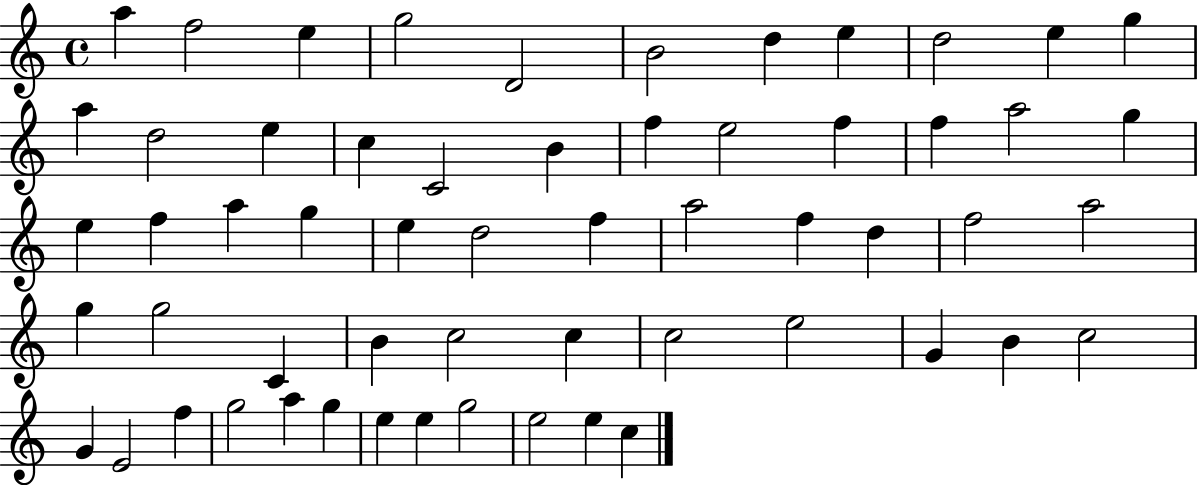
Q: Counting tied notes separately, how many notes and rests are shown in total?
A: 58